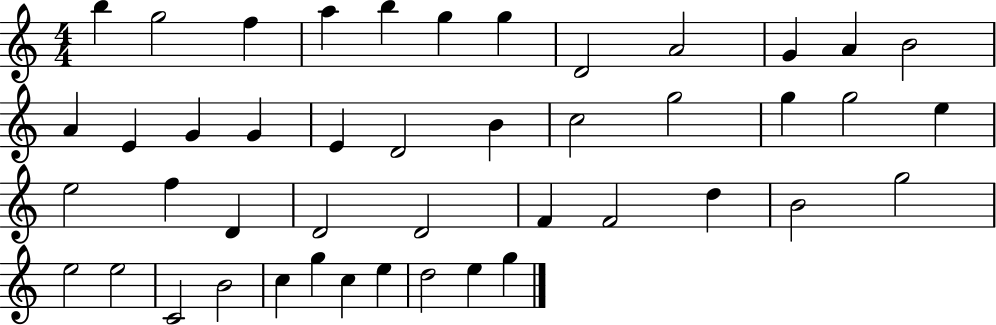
B5/q G5/h F5/q A5/q B5/q G5/q G5/q D4/h A4/h G4/q A4/q B4/h A4/q E4/q G4/q G4/q E4/q D4/h B4/q C5/h G5/h G5/q G5/h E5/q E5/h F5/q D4/q D4/h D4/h F4/q F4/h D5/q B4/h G5/h E5/h E5/h C4/h B4/h C5/q G5/q C5/q E5/q D5/h E5/q G5/q